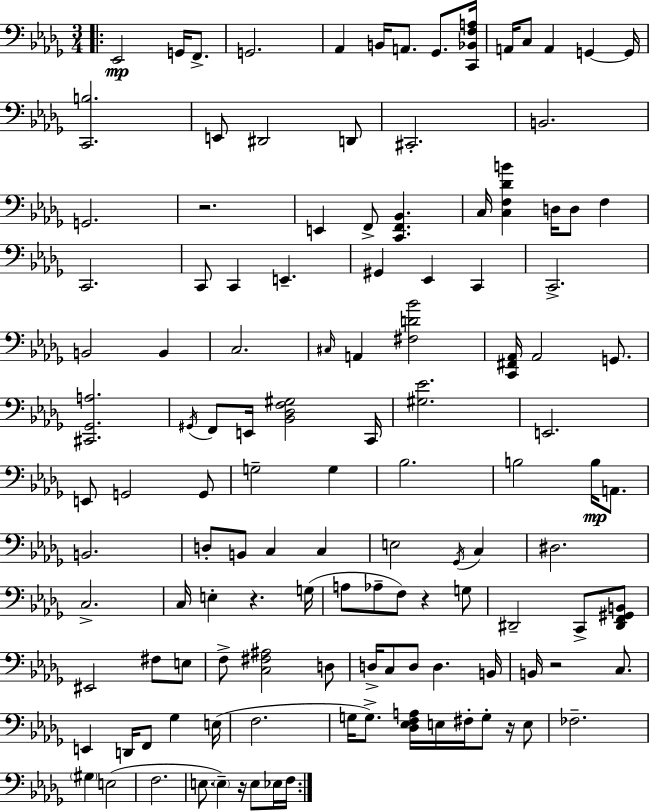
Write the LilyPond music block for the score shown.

{
  \clef bass
  \numericTimeSignature
  \time 3/4
  \key bes \minor
  \repeat volta 2 { \bar ".|:" ees,2\mp g,16 f,8.-> | g,2. | aes,4 b,16 a,8. ges,8. <c, bes, f a>16 | a,16 c8 a,4 g,4~ g,16 | \break <c, b>2. | e,8 dis,2 d,8 | cis,2.-. | b,2. | \break g,2. | r2. | e,4 f,8-> <c, f, bes,>4. | c16 <c f des' b'>4 d16 d8 f4 | \break c,2. | c,8 c,4 e,4.-- | gis,4 ees,4 c,4 | c,2.-> | \break b,2 b,4 | c2. | \grace { cis16 } a,4 <fis d' bes'>2 | <c, fis, aes,>16 aes,2 g,8. | \break <cis, ges, a>2. | \acciaccatura { gis,16 } f,8 e,16 <bes, des f gis>2 c,16 | <gis ees'>2. | e,2. | \break e,8 g,2 g,8 | g2-- g4 | bes2. | b2 b16\mp a,8. | \break b,2. | d8-. b,8 c4 c4 | e2 \acciaccatura { ges,16 } c4 | dis2. | \break c2.-> | c16 e4-. r4. g16( | a8 aes8-- f8) r4 g8 | dis,2-- c,8-> <dis, f, gis, b,>8 | \break eis,2 fis8 e8 | f8-> <c fis ais>2 d8 | d16-> c8 d8 d4. b,16 | b,16 r2 c8. | \break e,4 d,16 f,8 ges4 e16( | f2. | g16 g8.->) <des ees f a>16 e16 fis16-. g8-. r16 e8 | fes2.-- | \break \parenthesize gis4 e2( | f2. | e8. \parenthesize e4--) r16 e8 ees16 f16 | }
}